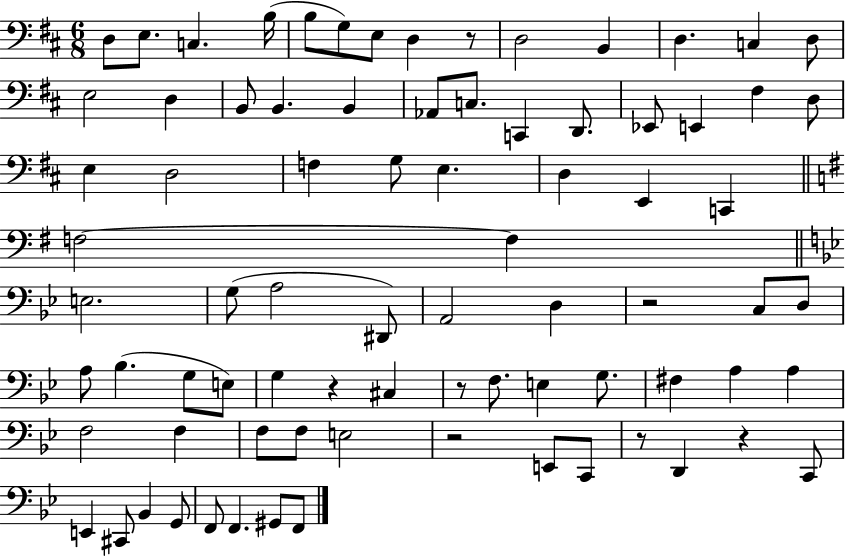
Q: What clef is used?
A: bass